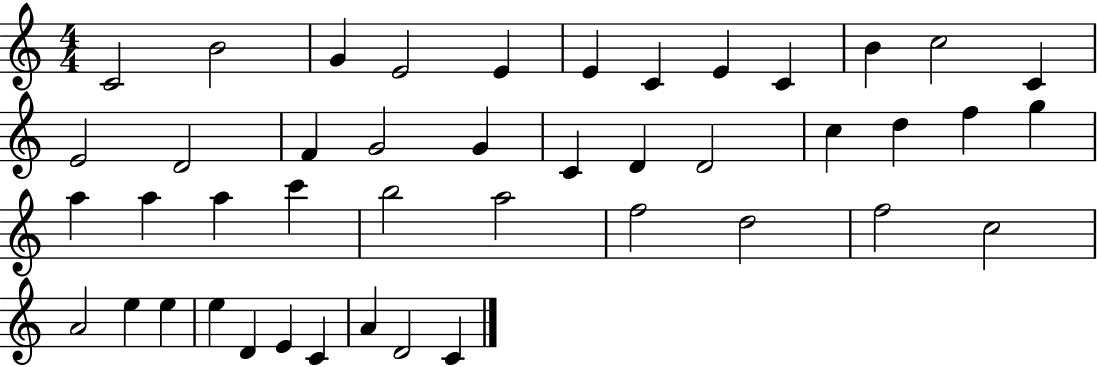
C4/h B4/h G4/q E4/h E4/q E4/q C4/q E4/q C4/q B4/q C5/h C4/q E4/h D4/h F4/q G4/h G4/q C4/q D4/q D4/h C5/q D5/q F5/q G5/q A5/q A5/q A5/q C6/q B5/h A5/h F5/h D5/h F5/h C5/h A4/h E5/q E5/q E5/q D4/q E4/q C4/q A4/q D4/h C4/q